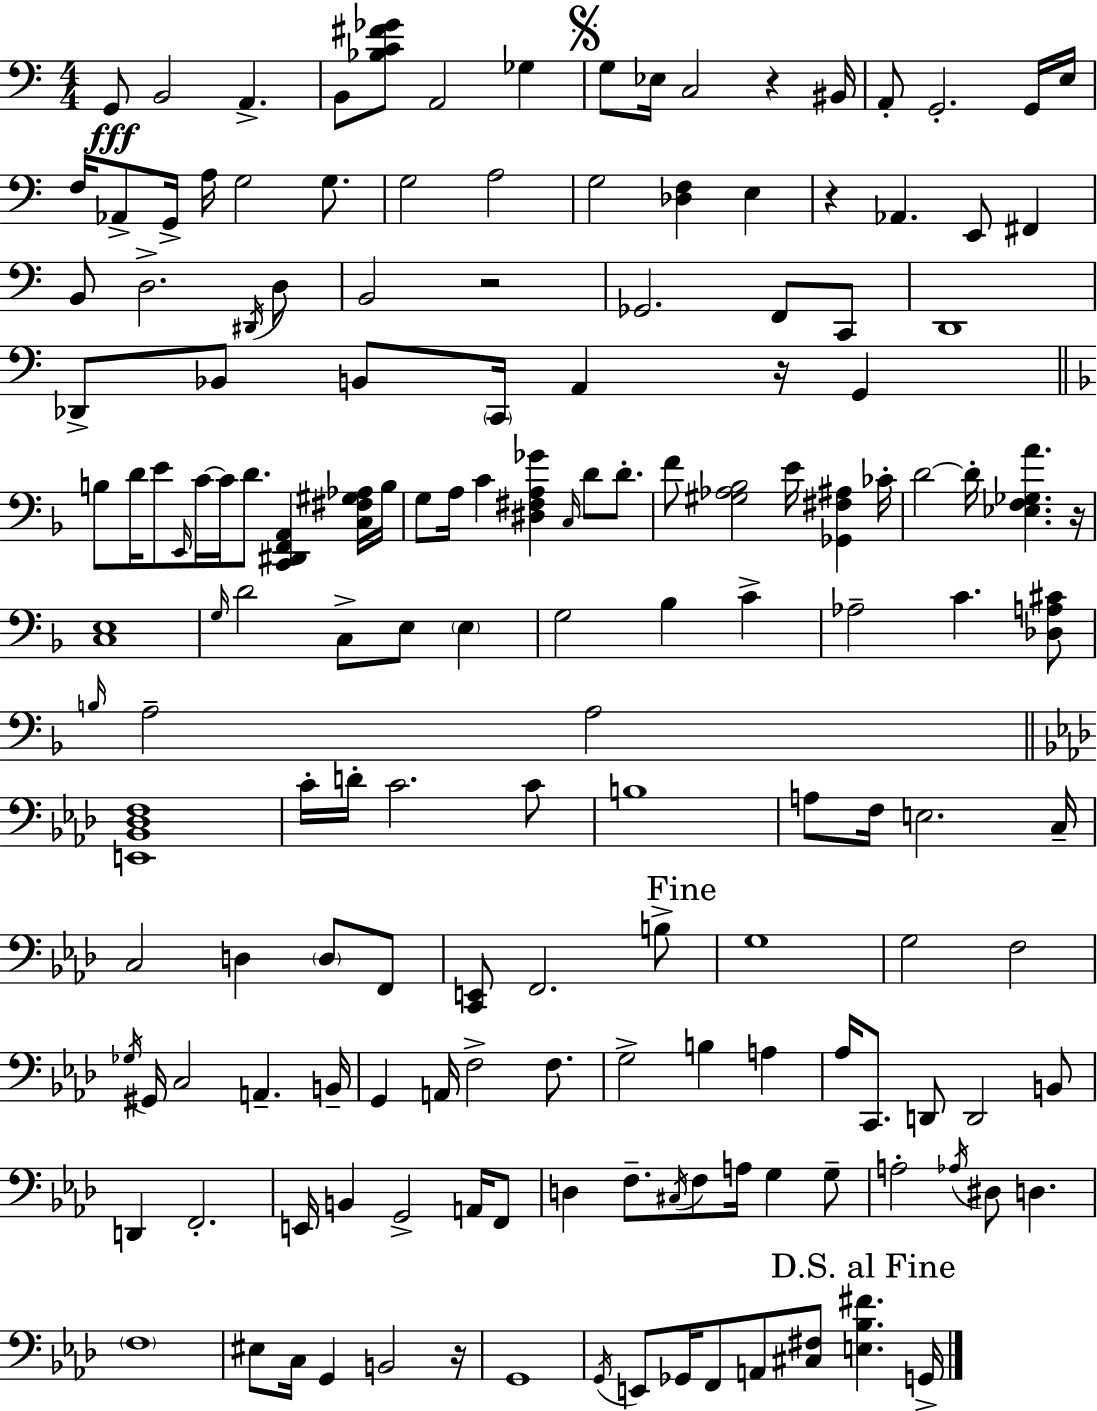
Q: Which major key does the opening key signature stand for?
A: C major